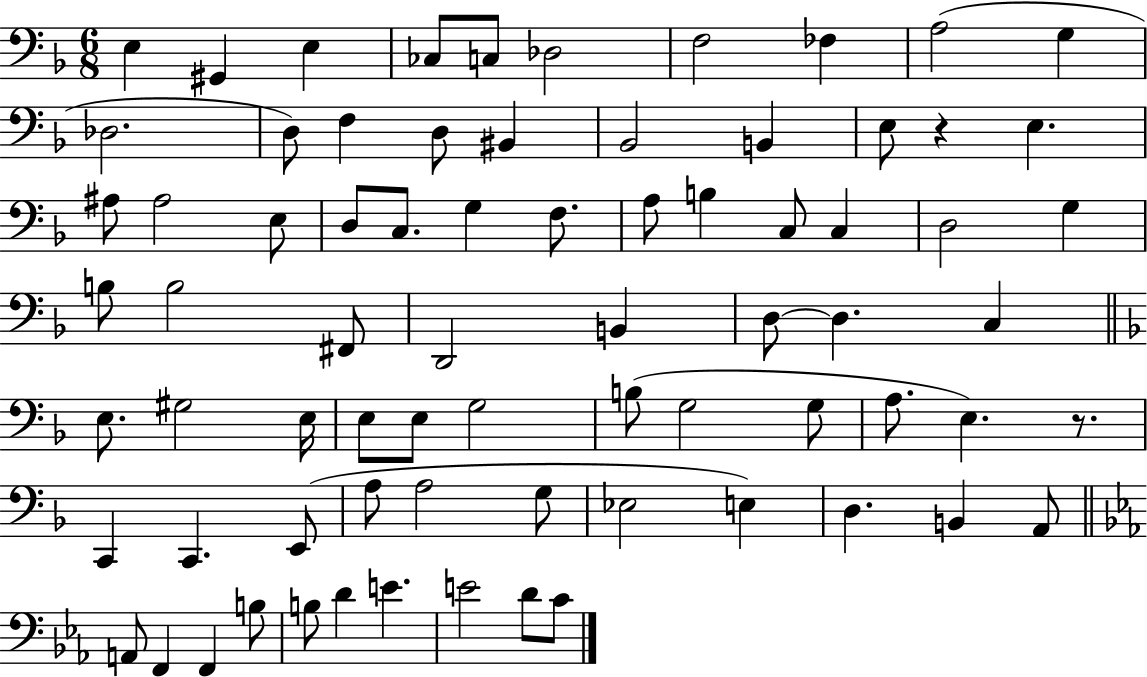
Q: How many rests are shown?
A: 2